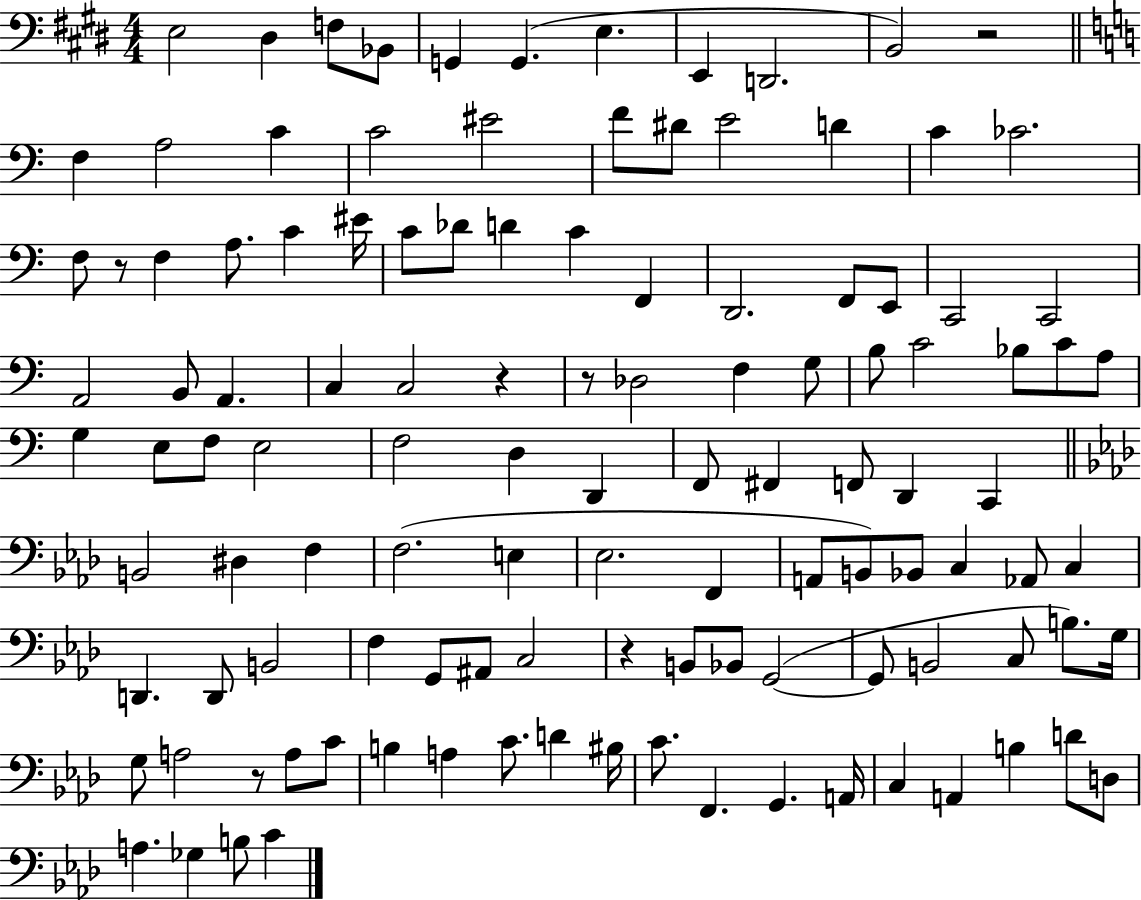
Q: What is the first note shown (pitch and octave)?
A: E3